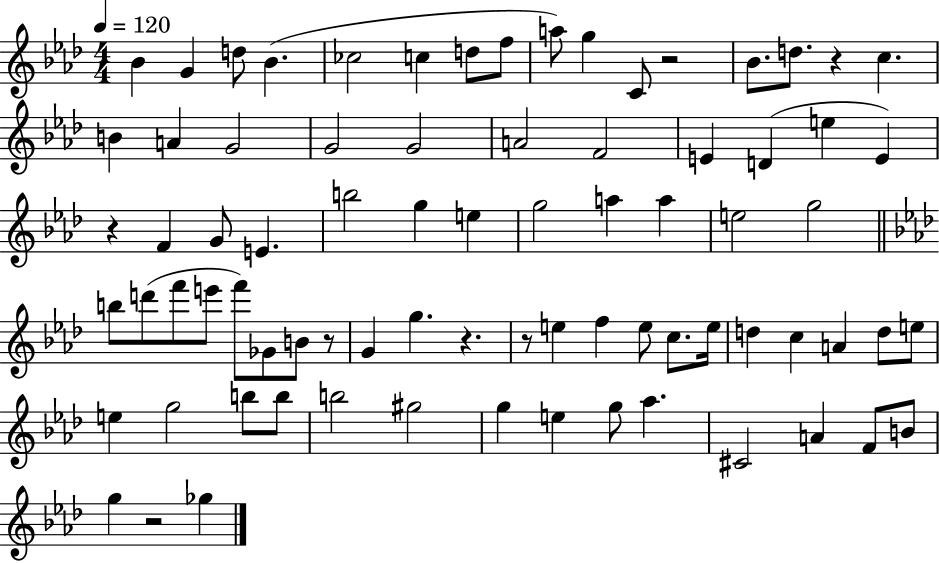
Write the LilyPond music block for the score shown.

{
  \clef treble
  \numericTimeSignature
  \time 4/4
  \key aes \major
  \tempo 4 = 120
  bes'4 g'4 d''8 bes'4.( | ces''2 c''4 d''8 f''8 | a''8) g''4 c'8 r2 | bes'8. d''8. r4 c''4. | \break b'4 a'4 g'2 | g'2 g'2 | a'2 f'2 | e'4 d'4( e''4 e'4) | \break r4 f'4 g'8 e'4. | b''2 g''4 e''4 | g''2 a''4 a''4 | e''2 g''2 | \break \bar "||" \break \key aes \major b''8 d'''8( f'''8 e'''8 f'''8) ges'8 b'8 r8 | g'4 g''4. r4. | r8 e''4 f''4 e''8 c''8. e''16 | d''4 c''4 a'4 d''8 e''8 | \break e''4 g''2 b''8 b''8 | b''2 gis''2 | g''4 e''4 g''8 aes''4. | cis'2 a'4 f'8 b'8 | \break g''4 r2 ges''4 | \bar "|."
}